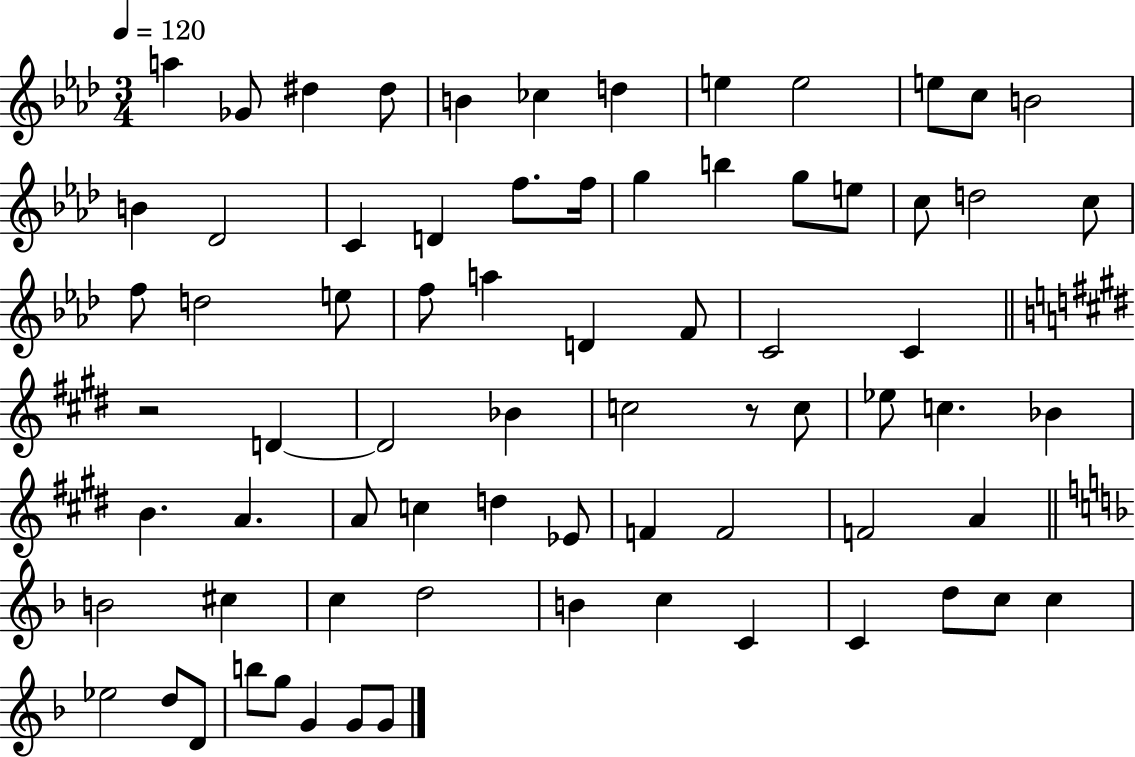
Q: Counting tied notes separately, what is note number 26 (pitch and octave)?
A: F5